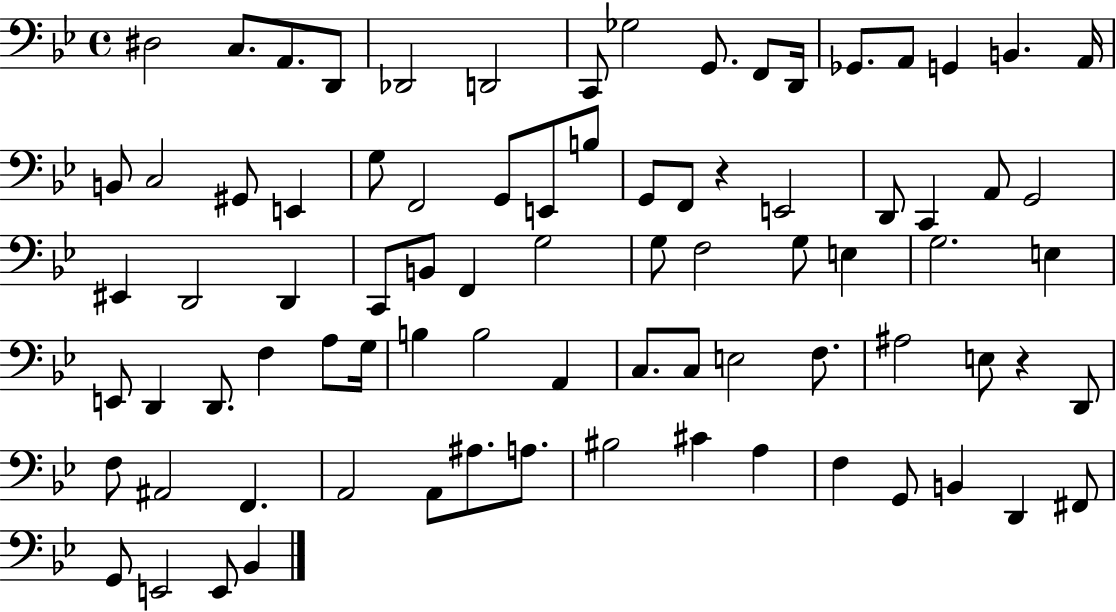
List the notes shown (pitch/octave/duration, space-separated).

D#3/h C3/e. A2/e. D2/e Db2/h D2/h C2/e Gb3/h G2/e. F2/e D2/s Gb2/e. A2/e G2/q B2/q. A2/s B2/e C3/h G#2/e E2/q G3/e F2/h G2/e E2/e B3/e G2/e F2/e R/q E2/h D2/e C2/q A2/e G2/h E#2/q D2/h D2/q C2/e B2/e F2/q G3/h G3/e F3/h G3/e E3/q G3/h. E3/q E2/e D2/q D2/e. F3/q A3/e G3/s B3/q B3/h A2/q C3/e. C3/e E3/h F3/e. A#3/h E3/e R/q D2/e F3/e A#2/h F2/q. A2/h A2/e A#3/e. A3/e. B#3/h C#4/q A3/q F3/q G2/e B2/q D2/q F#2/e G2/e E2/h E2/e Bb2/q